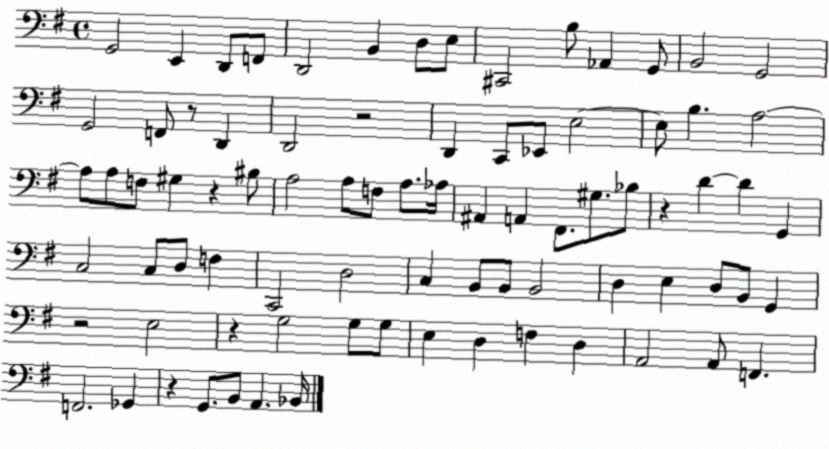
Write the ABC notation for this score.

X:1
T:
M:C
L:1/8
K:G clef=bass
G,,4 E,,2 D,, =F,, | D,,4 B,,2 D, E, | ^C,,4 B, _A,,2 G,, | B,,4 G,,4 |
G,,4 =F,, z D,,2 | D,,4 z4 | D,,2 C,, _E,, =E,4- | E, B,3 A,4- |
A, A, =F, ^G,2 z2 ^B, | A,4 A, =F, A,3/2 _A,/2 | ^A,,2 =A,,2 F,,3/2 ^G,3/2 _B, | z2 D2- D2 G,,2 |
C,4 C, D, =F,2 | C,,4 D,4 | C,2 B,, B,, B,,4 | D,2 E,2 D, B,, G,,2 |
z4 E,4 | z2 G,4 G, G, | E,2 D,2 =F,2 D,2 | A,,4 A,, =F,,3 |
=F,,6 _G,,2 | z2 G,,3/2 B,, A,,3 _B,,/2 |]